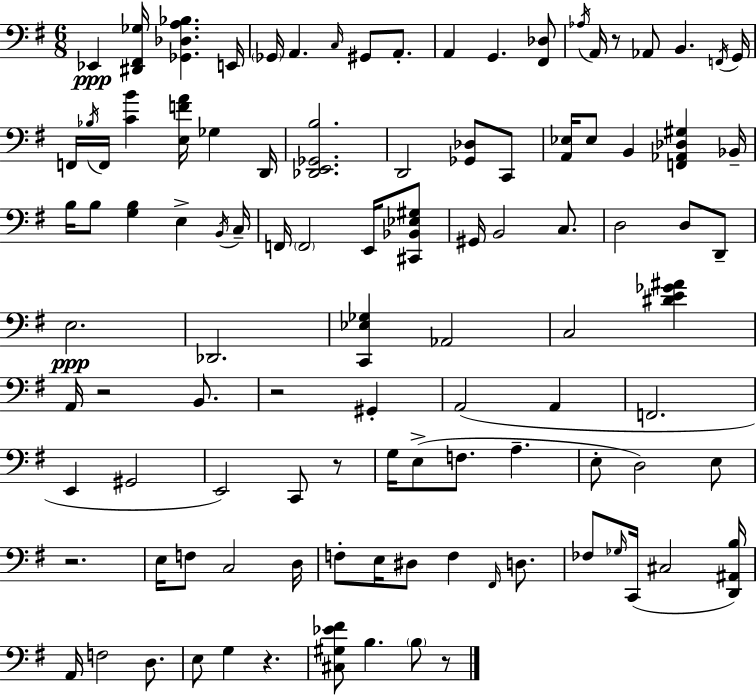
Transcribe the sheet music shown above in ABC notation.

X:1
T:
M:6/8
L:1/8
K:G clef=bass
!ppp!_E,,2 [^D,,F,,_G,]/2 [_G,,_D,A,_B,]3 =E,,/2 | _G,,/2 A,,3 {C,/2} ^G,, .A,,3/2 | A,,2 G,,3 [F,,_D,] | {/_A,/2} =A,,/2 z _A,, B,,3 {/=F,,/2} G,,/2 |
=F,,/2 {/_B,/2} =F,,/2 [C=B]2 [E,=FA]/2 _G,2 D,,/2 | [_D,,E,,_G,,B,]6 | D,,4 [_G,,_D,] C,, | [A,,_E,]/2 _E, B,,2 [=F,,_A,,_D,^G,]2 !tenuto!_B,,/2 |
B,/2 B, [G,B,]2 !accent!E,2 {/B,,/2} !tenuto!C,/2 | =F,,/2 =F,,4 E,,/2 [^C,,_B,,_E,^G,] | ^G,,/2 B,,4 C,3/2 | D,4 D, !tenuto!D,, |
!ppp!E,6 | _D,,6 | [C,,_E,_G,]2 _A,,4 | C,4 [^DE_G^A]2 |
A,,/2 z4 B,,3/2 | z4 .^G,,2 | (A,,4 A,,2 | =F,,6 |
E,,2 ^G,,4 | E,,4) C,, z | G,/2 (!accent!E, =F,3/2 !tenuto!A,3 | .E, D,4) E, |
z6 | E,/2 =F, C,4 D,/2 | .=F, E,/2 ^D, =F,2 {^F,,/2} =D,3/2 | _F, {_G,/2} (C,,/2 ^C,4 [D,,^A,,B,]/2) |
A,,/2 =F,4 D,3/2 | E, G,2 z3 | [^C,^G,_EF] B,3 B, z |]